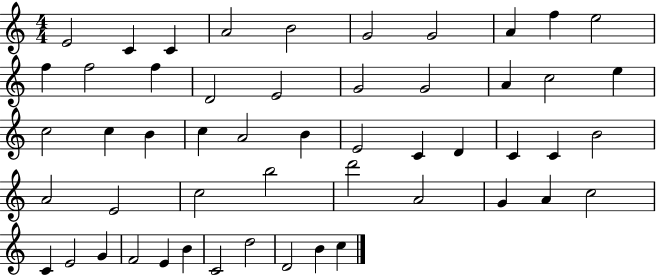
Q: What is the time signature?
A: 4/4